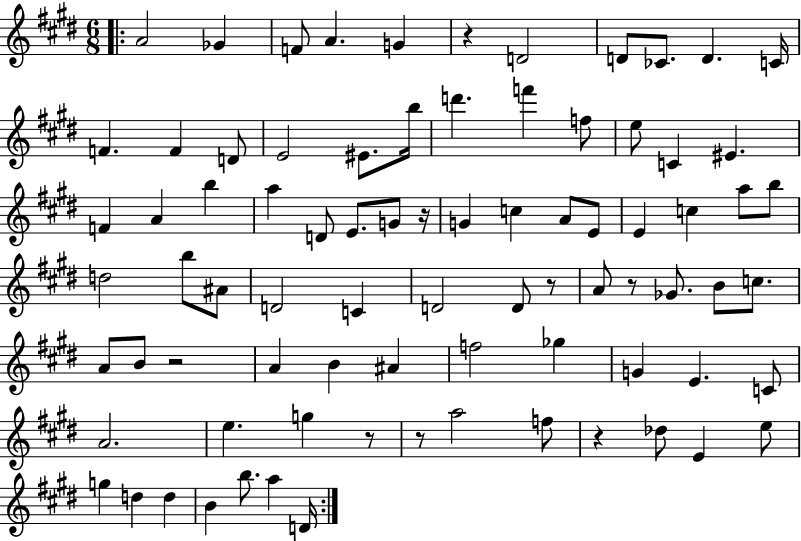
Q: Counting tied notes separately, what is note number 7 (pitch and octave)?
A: D4